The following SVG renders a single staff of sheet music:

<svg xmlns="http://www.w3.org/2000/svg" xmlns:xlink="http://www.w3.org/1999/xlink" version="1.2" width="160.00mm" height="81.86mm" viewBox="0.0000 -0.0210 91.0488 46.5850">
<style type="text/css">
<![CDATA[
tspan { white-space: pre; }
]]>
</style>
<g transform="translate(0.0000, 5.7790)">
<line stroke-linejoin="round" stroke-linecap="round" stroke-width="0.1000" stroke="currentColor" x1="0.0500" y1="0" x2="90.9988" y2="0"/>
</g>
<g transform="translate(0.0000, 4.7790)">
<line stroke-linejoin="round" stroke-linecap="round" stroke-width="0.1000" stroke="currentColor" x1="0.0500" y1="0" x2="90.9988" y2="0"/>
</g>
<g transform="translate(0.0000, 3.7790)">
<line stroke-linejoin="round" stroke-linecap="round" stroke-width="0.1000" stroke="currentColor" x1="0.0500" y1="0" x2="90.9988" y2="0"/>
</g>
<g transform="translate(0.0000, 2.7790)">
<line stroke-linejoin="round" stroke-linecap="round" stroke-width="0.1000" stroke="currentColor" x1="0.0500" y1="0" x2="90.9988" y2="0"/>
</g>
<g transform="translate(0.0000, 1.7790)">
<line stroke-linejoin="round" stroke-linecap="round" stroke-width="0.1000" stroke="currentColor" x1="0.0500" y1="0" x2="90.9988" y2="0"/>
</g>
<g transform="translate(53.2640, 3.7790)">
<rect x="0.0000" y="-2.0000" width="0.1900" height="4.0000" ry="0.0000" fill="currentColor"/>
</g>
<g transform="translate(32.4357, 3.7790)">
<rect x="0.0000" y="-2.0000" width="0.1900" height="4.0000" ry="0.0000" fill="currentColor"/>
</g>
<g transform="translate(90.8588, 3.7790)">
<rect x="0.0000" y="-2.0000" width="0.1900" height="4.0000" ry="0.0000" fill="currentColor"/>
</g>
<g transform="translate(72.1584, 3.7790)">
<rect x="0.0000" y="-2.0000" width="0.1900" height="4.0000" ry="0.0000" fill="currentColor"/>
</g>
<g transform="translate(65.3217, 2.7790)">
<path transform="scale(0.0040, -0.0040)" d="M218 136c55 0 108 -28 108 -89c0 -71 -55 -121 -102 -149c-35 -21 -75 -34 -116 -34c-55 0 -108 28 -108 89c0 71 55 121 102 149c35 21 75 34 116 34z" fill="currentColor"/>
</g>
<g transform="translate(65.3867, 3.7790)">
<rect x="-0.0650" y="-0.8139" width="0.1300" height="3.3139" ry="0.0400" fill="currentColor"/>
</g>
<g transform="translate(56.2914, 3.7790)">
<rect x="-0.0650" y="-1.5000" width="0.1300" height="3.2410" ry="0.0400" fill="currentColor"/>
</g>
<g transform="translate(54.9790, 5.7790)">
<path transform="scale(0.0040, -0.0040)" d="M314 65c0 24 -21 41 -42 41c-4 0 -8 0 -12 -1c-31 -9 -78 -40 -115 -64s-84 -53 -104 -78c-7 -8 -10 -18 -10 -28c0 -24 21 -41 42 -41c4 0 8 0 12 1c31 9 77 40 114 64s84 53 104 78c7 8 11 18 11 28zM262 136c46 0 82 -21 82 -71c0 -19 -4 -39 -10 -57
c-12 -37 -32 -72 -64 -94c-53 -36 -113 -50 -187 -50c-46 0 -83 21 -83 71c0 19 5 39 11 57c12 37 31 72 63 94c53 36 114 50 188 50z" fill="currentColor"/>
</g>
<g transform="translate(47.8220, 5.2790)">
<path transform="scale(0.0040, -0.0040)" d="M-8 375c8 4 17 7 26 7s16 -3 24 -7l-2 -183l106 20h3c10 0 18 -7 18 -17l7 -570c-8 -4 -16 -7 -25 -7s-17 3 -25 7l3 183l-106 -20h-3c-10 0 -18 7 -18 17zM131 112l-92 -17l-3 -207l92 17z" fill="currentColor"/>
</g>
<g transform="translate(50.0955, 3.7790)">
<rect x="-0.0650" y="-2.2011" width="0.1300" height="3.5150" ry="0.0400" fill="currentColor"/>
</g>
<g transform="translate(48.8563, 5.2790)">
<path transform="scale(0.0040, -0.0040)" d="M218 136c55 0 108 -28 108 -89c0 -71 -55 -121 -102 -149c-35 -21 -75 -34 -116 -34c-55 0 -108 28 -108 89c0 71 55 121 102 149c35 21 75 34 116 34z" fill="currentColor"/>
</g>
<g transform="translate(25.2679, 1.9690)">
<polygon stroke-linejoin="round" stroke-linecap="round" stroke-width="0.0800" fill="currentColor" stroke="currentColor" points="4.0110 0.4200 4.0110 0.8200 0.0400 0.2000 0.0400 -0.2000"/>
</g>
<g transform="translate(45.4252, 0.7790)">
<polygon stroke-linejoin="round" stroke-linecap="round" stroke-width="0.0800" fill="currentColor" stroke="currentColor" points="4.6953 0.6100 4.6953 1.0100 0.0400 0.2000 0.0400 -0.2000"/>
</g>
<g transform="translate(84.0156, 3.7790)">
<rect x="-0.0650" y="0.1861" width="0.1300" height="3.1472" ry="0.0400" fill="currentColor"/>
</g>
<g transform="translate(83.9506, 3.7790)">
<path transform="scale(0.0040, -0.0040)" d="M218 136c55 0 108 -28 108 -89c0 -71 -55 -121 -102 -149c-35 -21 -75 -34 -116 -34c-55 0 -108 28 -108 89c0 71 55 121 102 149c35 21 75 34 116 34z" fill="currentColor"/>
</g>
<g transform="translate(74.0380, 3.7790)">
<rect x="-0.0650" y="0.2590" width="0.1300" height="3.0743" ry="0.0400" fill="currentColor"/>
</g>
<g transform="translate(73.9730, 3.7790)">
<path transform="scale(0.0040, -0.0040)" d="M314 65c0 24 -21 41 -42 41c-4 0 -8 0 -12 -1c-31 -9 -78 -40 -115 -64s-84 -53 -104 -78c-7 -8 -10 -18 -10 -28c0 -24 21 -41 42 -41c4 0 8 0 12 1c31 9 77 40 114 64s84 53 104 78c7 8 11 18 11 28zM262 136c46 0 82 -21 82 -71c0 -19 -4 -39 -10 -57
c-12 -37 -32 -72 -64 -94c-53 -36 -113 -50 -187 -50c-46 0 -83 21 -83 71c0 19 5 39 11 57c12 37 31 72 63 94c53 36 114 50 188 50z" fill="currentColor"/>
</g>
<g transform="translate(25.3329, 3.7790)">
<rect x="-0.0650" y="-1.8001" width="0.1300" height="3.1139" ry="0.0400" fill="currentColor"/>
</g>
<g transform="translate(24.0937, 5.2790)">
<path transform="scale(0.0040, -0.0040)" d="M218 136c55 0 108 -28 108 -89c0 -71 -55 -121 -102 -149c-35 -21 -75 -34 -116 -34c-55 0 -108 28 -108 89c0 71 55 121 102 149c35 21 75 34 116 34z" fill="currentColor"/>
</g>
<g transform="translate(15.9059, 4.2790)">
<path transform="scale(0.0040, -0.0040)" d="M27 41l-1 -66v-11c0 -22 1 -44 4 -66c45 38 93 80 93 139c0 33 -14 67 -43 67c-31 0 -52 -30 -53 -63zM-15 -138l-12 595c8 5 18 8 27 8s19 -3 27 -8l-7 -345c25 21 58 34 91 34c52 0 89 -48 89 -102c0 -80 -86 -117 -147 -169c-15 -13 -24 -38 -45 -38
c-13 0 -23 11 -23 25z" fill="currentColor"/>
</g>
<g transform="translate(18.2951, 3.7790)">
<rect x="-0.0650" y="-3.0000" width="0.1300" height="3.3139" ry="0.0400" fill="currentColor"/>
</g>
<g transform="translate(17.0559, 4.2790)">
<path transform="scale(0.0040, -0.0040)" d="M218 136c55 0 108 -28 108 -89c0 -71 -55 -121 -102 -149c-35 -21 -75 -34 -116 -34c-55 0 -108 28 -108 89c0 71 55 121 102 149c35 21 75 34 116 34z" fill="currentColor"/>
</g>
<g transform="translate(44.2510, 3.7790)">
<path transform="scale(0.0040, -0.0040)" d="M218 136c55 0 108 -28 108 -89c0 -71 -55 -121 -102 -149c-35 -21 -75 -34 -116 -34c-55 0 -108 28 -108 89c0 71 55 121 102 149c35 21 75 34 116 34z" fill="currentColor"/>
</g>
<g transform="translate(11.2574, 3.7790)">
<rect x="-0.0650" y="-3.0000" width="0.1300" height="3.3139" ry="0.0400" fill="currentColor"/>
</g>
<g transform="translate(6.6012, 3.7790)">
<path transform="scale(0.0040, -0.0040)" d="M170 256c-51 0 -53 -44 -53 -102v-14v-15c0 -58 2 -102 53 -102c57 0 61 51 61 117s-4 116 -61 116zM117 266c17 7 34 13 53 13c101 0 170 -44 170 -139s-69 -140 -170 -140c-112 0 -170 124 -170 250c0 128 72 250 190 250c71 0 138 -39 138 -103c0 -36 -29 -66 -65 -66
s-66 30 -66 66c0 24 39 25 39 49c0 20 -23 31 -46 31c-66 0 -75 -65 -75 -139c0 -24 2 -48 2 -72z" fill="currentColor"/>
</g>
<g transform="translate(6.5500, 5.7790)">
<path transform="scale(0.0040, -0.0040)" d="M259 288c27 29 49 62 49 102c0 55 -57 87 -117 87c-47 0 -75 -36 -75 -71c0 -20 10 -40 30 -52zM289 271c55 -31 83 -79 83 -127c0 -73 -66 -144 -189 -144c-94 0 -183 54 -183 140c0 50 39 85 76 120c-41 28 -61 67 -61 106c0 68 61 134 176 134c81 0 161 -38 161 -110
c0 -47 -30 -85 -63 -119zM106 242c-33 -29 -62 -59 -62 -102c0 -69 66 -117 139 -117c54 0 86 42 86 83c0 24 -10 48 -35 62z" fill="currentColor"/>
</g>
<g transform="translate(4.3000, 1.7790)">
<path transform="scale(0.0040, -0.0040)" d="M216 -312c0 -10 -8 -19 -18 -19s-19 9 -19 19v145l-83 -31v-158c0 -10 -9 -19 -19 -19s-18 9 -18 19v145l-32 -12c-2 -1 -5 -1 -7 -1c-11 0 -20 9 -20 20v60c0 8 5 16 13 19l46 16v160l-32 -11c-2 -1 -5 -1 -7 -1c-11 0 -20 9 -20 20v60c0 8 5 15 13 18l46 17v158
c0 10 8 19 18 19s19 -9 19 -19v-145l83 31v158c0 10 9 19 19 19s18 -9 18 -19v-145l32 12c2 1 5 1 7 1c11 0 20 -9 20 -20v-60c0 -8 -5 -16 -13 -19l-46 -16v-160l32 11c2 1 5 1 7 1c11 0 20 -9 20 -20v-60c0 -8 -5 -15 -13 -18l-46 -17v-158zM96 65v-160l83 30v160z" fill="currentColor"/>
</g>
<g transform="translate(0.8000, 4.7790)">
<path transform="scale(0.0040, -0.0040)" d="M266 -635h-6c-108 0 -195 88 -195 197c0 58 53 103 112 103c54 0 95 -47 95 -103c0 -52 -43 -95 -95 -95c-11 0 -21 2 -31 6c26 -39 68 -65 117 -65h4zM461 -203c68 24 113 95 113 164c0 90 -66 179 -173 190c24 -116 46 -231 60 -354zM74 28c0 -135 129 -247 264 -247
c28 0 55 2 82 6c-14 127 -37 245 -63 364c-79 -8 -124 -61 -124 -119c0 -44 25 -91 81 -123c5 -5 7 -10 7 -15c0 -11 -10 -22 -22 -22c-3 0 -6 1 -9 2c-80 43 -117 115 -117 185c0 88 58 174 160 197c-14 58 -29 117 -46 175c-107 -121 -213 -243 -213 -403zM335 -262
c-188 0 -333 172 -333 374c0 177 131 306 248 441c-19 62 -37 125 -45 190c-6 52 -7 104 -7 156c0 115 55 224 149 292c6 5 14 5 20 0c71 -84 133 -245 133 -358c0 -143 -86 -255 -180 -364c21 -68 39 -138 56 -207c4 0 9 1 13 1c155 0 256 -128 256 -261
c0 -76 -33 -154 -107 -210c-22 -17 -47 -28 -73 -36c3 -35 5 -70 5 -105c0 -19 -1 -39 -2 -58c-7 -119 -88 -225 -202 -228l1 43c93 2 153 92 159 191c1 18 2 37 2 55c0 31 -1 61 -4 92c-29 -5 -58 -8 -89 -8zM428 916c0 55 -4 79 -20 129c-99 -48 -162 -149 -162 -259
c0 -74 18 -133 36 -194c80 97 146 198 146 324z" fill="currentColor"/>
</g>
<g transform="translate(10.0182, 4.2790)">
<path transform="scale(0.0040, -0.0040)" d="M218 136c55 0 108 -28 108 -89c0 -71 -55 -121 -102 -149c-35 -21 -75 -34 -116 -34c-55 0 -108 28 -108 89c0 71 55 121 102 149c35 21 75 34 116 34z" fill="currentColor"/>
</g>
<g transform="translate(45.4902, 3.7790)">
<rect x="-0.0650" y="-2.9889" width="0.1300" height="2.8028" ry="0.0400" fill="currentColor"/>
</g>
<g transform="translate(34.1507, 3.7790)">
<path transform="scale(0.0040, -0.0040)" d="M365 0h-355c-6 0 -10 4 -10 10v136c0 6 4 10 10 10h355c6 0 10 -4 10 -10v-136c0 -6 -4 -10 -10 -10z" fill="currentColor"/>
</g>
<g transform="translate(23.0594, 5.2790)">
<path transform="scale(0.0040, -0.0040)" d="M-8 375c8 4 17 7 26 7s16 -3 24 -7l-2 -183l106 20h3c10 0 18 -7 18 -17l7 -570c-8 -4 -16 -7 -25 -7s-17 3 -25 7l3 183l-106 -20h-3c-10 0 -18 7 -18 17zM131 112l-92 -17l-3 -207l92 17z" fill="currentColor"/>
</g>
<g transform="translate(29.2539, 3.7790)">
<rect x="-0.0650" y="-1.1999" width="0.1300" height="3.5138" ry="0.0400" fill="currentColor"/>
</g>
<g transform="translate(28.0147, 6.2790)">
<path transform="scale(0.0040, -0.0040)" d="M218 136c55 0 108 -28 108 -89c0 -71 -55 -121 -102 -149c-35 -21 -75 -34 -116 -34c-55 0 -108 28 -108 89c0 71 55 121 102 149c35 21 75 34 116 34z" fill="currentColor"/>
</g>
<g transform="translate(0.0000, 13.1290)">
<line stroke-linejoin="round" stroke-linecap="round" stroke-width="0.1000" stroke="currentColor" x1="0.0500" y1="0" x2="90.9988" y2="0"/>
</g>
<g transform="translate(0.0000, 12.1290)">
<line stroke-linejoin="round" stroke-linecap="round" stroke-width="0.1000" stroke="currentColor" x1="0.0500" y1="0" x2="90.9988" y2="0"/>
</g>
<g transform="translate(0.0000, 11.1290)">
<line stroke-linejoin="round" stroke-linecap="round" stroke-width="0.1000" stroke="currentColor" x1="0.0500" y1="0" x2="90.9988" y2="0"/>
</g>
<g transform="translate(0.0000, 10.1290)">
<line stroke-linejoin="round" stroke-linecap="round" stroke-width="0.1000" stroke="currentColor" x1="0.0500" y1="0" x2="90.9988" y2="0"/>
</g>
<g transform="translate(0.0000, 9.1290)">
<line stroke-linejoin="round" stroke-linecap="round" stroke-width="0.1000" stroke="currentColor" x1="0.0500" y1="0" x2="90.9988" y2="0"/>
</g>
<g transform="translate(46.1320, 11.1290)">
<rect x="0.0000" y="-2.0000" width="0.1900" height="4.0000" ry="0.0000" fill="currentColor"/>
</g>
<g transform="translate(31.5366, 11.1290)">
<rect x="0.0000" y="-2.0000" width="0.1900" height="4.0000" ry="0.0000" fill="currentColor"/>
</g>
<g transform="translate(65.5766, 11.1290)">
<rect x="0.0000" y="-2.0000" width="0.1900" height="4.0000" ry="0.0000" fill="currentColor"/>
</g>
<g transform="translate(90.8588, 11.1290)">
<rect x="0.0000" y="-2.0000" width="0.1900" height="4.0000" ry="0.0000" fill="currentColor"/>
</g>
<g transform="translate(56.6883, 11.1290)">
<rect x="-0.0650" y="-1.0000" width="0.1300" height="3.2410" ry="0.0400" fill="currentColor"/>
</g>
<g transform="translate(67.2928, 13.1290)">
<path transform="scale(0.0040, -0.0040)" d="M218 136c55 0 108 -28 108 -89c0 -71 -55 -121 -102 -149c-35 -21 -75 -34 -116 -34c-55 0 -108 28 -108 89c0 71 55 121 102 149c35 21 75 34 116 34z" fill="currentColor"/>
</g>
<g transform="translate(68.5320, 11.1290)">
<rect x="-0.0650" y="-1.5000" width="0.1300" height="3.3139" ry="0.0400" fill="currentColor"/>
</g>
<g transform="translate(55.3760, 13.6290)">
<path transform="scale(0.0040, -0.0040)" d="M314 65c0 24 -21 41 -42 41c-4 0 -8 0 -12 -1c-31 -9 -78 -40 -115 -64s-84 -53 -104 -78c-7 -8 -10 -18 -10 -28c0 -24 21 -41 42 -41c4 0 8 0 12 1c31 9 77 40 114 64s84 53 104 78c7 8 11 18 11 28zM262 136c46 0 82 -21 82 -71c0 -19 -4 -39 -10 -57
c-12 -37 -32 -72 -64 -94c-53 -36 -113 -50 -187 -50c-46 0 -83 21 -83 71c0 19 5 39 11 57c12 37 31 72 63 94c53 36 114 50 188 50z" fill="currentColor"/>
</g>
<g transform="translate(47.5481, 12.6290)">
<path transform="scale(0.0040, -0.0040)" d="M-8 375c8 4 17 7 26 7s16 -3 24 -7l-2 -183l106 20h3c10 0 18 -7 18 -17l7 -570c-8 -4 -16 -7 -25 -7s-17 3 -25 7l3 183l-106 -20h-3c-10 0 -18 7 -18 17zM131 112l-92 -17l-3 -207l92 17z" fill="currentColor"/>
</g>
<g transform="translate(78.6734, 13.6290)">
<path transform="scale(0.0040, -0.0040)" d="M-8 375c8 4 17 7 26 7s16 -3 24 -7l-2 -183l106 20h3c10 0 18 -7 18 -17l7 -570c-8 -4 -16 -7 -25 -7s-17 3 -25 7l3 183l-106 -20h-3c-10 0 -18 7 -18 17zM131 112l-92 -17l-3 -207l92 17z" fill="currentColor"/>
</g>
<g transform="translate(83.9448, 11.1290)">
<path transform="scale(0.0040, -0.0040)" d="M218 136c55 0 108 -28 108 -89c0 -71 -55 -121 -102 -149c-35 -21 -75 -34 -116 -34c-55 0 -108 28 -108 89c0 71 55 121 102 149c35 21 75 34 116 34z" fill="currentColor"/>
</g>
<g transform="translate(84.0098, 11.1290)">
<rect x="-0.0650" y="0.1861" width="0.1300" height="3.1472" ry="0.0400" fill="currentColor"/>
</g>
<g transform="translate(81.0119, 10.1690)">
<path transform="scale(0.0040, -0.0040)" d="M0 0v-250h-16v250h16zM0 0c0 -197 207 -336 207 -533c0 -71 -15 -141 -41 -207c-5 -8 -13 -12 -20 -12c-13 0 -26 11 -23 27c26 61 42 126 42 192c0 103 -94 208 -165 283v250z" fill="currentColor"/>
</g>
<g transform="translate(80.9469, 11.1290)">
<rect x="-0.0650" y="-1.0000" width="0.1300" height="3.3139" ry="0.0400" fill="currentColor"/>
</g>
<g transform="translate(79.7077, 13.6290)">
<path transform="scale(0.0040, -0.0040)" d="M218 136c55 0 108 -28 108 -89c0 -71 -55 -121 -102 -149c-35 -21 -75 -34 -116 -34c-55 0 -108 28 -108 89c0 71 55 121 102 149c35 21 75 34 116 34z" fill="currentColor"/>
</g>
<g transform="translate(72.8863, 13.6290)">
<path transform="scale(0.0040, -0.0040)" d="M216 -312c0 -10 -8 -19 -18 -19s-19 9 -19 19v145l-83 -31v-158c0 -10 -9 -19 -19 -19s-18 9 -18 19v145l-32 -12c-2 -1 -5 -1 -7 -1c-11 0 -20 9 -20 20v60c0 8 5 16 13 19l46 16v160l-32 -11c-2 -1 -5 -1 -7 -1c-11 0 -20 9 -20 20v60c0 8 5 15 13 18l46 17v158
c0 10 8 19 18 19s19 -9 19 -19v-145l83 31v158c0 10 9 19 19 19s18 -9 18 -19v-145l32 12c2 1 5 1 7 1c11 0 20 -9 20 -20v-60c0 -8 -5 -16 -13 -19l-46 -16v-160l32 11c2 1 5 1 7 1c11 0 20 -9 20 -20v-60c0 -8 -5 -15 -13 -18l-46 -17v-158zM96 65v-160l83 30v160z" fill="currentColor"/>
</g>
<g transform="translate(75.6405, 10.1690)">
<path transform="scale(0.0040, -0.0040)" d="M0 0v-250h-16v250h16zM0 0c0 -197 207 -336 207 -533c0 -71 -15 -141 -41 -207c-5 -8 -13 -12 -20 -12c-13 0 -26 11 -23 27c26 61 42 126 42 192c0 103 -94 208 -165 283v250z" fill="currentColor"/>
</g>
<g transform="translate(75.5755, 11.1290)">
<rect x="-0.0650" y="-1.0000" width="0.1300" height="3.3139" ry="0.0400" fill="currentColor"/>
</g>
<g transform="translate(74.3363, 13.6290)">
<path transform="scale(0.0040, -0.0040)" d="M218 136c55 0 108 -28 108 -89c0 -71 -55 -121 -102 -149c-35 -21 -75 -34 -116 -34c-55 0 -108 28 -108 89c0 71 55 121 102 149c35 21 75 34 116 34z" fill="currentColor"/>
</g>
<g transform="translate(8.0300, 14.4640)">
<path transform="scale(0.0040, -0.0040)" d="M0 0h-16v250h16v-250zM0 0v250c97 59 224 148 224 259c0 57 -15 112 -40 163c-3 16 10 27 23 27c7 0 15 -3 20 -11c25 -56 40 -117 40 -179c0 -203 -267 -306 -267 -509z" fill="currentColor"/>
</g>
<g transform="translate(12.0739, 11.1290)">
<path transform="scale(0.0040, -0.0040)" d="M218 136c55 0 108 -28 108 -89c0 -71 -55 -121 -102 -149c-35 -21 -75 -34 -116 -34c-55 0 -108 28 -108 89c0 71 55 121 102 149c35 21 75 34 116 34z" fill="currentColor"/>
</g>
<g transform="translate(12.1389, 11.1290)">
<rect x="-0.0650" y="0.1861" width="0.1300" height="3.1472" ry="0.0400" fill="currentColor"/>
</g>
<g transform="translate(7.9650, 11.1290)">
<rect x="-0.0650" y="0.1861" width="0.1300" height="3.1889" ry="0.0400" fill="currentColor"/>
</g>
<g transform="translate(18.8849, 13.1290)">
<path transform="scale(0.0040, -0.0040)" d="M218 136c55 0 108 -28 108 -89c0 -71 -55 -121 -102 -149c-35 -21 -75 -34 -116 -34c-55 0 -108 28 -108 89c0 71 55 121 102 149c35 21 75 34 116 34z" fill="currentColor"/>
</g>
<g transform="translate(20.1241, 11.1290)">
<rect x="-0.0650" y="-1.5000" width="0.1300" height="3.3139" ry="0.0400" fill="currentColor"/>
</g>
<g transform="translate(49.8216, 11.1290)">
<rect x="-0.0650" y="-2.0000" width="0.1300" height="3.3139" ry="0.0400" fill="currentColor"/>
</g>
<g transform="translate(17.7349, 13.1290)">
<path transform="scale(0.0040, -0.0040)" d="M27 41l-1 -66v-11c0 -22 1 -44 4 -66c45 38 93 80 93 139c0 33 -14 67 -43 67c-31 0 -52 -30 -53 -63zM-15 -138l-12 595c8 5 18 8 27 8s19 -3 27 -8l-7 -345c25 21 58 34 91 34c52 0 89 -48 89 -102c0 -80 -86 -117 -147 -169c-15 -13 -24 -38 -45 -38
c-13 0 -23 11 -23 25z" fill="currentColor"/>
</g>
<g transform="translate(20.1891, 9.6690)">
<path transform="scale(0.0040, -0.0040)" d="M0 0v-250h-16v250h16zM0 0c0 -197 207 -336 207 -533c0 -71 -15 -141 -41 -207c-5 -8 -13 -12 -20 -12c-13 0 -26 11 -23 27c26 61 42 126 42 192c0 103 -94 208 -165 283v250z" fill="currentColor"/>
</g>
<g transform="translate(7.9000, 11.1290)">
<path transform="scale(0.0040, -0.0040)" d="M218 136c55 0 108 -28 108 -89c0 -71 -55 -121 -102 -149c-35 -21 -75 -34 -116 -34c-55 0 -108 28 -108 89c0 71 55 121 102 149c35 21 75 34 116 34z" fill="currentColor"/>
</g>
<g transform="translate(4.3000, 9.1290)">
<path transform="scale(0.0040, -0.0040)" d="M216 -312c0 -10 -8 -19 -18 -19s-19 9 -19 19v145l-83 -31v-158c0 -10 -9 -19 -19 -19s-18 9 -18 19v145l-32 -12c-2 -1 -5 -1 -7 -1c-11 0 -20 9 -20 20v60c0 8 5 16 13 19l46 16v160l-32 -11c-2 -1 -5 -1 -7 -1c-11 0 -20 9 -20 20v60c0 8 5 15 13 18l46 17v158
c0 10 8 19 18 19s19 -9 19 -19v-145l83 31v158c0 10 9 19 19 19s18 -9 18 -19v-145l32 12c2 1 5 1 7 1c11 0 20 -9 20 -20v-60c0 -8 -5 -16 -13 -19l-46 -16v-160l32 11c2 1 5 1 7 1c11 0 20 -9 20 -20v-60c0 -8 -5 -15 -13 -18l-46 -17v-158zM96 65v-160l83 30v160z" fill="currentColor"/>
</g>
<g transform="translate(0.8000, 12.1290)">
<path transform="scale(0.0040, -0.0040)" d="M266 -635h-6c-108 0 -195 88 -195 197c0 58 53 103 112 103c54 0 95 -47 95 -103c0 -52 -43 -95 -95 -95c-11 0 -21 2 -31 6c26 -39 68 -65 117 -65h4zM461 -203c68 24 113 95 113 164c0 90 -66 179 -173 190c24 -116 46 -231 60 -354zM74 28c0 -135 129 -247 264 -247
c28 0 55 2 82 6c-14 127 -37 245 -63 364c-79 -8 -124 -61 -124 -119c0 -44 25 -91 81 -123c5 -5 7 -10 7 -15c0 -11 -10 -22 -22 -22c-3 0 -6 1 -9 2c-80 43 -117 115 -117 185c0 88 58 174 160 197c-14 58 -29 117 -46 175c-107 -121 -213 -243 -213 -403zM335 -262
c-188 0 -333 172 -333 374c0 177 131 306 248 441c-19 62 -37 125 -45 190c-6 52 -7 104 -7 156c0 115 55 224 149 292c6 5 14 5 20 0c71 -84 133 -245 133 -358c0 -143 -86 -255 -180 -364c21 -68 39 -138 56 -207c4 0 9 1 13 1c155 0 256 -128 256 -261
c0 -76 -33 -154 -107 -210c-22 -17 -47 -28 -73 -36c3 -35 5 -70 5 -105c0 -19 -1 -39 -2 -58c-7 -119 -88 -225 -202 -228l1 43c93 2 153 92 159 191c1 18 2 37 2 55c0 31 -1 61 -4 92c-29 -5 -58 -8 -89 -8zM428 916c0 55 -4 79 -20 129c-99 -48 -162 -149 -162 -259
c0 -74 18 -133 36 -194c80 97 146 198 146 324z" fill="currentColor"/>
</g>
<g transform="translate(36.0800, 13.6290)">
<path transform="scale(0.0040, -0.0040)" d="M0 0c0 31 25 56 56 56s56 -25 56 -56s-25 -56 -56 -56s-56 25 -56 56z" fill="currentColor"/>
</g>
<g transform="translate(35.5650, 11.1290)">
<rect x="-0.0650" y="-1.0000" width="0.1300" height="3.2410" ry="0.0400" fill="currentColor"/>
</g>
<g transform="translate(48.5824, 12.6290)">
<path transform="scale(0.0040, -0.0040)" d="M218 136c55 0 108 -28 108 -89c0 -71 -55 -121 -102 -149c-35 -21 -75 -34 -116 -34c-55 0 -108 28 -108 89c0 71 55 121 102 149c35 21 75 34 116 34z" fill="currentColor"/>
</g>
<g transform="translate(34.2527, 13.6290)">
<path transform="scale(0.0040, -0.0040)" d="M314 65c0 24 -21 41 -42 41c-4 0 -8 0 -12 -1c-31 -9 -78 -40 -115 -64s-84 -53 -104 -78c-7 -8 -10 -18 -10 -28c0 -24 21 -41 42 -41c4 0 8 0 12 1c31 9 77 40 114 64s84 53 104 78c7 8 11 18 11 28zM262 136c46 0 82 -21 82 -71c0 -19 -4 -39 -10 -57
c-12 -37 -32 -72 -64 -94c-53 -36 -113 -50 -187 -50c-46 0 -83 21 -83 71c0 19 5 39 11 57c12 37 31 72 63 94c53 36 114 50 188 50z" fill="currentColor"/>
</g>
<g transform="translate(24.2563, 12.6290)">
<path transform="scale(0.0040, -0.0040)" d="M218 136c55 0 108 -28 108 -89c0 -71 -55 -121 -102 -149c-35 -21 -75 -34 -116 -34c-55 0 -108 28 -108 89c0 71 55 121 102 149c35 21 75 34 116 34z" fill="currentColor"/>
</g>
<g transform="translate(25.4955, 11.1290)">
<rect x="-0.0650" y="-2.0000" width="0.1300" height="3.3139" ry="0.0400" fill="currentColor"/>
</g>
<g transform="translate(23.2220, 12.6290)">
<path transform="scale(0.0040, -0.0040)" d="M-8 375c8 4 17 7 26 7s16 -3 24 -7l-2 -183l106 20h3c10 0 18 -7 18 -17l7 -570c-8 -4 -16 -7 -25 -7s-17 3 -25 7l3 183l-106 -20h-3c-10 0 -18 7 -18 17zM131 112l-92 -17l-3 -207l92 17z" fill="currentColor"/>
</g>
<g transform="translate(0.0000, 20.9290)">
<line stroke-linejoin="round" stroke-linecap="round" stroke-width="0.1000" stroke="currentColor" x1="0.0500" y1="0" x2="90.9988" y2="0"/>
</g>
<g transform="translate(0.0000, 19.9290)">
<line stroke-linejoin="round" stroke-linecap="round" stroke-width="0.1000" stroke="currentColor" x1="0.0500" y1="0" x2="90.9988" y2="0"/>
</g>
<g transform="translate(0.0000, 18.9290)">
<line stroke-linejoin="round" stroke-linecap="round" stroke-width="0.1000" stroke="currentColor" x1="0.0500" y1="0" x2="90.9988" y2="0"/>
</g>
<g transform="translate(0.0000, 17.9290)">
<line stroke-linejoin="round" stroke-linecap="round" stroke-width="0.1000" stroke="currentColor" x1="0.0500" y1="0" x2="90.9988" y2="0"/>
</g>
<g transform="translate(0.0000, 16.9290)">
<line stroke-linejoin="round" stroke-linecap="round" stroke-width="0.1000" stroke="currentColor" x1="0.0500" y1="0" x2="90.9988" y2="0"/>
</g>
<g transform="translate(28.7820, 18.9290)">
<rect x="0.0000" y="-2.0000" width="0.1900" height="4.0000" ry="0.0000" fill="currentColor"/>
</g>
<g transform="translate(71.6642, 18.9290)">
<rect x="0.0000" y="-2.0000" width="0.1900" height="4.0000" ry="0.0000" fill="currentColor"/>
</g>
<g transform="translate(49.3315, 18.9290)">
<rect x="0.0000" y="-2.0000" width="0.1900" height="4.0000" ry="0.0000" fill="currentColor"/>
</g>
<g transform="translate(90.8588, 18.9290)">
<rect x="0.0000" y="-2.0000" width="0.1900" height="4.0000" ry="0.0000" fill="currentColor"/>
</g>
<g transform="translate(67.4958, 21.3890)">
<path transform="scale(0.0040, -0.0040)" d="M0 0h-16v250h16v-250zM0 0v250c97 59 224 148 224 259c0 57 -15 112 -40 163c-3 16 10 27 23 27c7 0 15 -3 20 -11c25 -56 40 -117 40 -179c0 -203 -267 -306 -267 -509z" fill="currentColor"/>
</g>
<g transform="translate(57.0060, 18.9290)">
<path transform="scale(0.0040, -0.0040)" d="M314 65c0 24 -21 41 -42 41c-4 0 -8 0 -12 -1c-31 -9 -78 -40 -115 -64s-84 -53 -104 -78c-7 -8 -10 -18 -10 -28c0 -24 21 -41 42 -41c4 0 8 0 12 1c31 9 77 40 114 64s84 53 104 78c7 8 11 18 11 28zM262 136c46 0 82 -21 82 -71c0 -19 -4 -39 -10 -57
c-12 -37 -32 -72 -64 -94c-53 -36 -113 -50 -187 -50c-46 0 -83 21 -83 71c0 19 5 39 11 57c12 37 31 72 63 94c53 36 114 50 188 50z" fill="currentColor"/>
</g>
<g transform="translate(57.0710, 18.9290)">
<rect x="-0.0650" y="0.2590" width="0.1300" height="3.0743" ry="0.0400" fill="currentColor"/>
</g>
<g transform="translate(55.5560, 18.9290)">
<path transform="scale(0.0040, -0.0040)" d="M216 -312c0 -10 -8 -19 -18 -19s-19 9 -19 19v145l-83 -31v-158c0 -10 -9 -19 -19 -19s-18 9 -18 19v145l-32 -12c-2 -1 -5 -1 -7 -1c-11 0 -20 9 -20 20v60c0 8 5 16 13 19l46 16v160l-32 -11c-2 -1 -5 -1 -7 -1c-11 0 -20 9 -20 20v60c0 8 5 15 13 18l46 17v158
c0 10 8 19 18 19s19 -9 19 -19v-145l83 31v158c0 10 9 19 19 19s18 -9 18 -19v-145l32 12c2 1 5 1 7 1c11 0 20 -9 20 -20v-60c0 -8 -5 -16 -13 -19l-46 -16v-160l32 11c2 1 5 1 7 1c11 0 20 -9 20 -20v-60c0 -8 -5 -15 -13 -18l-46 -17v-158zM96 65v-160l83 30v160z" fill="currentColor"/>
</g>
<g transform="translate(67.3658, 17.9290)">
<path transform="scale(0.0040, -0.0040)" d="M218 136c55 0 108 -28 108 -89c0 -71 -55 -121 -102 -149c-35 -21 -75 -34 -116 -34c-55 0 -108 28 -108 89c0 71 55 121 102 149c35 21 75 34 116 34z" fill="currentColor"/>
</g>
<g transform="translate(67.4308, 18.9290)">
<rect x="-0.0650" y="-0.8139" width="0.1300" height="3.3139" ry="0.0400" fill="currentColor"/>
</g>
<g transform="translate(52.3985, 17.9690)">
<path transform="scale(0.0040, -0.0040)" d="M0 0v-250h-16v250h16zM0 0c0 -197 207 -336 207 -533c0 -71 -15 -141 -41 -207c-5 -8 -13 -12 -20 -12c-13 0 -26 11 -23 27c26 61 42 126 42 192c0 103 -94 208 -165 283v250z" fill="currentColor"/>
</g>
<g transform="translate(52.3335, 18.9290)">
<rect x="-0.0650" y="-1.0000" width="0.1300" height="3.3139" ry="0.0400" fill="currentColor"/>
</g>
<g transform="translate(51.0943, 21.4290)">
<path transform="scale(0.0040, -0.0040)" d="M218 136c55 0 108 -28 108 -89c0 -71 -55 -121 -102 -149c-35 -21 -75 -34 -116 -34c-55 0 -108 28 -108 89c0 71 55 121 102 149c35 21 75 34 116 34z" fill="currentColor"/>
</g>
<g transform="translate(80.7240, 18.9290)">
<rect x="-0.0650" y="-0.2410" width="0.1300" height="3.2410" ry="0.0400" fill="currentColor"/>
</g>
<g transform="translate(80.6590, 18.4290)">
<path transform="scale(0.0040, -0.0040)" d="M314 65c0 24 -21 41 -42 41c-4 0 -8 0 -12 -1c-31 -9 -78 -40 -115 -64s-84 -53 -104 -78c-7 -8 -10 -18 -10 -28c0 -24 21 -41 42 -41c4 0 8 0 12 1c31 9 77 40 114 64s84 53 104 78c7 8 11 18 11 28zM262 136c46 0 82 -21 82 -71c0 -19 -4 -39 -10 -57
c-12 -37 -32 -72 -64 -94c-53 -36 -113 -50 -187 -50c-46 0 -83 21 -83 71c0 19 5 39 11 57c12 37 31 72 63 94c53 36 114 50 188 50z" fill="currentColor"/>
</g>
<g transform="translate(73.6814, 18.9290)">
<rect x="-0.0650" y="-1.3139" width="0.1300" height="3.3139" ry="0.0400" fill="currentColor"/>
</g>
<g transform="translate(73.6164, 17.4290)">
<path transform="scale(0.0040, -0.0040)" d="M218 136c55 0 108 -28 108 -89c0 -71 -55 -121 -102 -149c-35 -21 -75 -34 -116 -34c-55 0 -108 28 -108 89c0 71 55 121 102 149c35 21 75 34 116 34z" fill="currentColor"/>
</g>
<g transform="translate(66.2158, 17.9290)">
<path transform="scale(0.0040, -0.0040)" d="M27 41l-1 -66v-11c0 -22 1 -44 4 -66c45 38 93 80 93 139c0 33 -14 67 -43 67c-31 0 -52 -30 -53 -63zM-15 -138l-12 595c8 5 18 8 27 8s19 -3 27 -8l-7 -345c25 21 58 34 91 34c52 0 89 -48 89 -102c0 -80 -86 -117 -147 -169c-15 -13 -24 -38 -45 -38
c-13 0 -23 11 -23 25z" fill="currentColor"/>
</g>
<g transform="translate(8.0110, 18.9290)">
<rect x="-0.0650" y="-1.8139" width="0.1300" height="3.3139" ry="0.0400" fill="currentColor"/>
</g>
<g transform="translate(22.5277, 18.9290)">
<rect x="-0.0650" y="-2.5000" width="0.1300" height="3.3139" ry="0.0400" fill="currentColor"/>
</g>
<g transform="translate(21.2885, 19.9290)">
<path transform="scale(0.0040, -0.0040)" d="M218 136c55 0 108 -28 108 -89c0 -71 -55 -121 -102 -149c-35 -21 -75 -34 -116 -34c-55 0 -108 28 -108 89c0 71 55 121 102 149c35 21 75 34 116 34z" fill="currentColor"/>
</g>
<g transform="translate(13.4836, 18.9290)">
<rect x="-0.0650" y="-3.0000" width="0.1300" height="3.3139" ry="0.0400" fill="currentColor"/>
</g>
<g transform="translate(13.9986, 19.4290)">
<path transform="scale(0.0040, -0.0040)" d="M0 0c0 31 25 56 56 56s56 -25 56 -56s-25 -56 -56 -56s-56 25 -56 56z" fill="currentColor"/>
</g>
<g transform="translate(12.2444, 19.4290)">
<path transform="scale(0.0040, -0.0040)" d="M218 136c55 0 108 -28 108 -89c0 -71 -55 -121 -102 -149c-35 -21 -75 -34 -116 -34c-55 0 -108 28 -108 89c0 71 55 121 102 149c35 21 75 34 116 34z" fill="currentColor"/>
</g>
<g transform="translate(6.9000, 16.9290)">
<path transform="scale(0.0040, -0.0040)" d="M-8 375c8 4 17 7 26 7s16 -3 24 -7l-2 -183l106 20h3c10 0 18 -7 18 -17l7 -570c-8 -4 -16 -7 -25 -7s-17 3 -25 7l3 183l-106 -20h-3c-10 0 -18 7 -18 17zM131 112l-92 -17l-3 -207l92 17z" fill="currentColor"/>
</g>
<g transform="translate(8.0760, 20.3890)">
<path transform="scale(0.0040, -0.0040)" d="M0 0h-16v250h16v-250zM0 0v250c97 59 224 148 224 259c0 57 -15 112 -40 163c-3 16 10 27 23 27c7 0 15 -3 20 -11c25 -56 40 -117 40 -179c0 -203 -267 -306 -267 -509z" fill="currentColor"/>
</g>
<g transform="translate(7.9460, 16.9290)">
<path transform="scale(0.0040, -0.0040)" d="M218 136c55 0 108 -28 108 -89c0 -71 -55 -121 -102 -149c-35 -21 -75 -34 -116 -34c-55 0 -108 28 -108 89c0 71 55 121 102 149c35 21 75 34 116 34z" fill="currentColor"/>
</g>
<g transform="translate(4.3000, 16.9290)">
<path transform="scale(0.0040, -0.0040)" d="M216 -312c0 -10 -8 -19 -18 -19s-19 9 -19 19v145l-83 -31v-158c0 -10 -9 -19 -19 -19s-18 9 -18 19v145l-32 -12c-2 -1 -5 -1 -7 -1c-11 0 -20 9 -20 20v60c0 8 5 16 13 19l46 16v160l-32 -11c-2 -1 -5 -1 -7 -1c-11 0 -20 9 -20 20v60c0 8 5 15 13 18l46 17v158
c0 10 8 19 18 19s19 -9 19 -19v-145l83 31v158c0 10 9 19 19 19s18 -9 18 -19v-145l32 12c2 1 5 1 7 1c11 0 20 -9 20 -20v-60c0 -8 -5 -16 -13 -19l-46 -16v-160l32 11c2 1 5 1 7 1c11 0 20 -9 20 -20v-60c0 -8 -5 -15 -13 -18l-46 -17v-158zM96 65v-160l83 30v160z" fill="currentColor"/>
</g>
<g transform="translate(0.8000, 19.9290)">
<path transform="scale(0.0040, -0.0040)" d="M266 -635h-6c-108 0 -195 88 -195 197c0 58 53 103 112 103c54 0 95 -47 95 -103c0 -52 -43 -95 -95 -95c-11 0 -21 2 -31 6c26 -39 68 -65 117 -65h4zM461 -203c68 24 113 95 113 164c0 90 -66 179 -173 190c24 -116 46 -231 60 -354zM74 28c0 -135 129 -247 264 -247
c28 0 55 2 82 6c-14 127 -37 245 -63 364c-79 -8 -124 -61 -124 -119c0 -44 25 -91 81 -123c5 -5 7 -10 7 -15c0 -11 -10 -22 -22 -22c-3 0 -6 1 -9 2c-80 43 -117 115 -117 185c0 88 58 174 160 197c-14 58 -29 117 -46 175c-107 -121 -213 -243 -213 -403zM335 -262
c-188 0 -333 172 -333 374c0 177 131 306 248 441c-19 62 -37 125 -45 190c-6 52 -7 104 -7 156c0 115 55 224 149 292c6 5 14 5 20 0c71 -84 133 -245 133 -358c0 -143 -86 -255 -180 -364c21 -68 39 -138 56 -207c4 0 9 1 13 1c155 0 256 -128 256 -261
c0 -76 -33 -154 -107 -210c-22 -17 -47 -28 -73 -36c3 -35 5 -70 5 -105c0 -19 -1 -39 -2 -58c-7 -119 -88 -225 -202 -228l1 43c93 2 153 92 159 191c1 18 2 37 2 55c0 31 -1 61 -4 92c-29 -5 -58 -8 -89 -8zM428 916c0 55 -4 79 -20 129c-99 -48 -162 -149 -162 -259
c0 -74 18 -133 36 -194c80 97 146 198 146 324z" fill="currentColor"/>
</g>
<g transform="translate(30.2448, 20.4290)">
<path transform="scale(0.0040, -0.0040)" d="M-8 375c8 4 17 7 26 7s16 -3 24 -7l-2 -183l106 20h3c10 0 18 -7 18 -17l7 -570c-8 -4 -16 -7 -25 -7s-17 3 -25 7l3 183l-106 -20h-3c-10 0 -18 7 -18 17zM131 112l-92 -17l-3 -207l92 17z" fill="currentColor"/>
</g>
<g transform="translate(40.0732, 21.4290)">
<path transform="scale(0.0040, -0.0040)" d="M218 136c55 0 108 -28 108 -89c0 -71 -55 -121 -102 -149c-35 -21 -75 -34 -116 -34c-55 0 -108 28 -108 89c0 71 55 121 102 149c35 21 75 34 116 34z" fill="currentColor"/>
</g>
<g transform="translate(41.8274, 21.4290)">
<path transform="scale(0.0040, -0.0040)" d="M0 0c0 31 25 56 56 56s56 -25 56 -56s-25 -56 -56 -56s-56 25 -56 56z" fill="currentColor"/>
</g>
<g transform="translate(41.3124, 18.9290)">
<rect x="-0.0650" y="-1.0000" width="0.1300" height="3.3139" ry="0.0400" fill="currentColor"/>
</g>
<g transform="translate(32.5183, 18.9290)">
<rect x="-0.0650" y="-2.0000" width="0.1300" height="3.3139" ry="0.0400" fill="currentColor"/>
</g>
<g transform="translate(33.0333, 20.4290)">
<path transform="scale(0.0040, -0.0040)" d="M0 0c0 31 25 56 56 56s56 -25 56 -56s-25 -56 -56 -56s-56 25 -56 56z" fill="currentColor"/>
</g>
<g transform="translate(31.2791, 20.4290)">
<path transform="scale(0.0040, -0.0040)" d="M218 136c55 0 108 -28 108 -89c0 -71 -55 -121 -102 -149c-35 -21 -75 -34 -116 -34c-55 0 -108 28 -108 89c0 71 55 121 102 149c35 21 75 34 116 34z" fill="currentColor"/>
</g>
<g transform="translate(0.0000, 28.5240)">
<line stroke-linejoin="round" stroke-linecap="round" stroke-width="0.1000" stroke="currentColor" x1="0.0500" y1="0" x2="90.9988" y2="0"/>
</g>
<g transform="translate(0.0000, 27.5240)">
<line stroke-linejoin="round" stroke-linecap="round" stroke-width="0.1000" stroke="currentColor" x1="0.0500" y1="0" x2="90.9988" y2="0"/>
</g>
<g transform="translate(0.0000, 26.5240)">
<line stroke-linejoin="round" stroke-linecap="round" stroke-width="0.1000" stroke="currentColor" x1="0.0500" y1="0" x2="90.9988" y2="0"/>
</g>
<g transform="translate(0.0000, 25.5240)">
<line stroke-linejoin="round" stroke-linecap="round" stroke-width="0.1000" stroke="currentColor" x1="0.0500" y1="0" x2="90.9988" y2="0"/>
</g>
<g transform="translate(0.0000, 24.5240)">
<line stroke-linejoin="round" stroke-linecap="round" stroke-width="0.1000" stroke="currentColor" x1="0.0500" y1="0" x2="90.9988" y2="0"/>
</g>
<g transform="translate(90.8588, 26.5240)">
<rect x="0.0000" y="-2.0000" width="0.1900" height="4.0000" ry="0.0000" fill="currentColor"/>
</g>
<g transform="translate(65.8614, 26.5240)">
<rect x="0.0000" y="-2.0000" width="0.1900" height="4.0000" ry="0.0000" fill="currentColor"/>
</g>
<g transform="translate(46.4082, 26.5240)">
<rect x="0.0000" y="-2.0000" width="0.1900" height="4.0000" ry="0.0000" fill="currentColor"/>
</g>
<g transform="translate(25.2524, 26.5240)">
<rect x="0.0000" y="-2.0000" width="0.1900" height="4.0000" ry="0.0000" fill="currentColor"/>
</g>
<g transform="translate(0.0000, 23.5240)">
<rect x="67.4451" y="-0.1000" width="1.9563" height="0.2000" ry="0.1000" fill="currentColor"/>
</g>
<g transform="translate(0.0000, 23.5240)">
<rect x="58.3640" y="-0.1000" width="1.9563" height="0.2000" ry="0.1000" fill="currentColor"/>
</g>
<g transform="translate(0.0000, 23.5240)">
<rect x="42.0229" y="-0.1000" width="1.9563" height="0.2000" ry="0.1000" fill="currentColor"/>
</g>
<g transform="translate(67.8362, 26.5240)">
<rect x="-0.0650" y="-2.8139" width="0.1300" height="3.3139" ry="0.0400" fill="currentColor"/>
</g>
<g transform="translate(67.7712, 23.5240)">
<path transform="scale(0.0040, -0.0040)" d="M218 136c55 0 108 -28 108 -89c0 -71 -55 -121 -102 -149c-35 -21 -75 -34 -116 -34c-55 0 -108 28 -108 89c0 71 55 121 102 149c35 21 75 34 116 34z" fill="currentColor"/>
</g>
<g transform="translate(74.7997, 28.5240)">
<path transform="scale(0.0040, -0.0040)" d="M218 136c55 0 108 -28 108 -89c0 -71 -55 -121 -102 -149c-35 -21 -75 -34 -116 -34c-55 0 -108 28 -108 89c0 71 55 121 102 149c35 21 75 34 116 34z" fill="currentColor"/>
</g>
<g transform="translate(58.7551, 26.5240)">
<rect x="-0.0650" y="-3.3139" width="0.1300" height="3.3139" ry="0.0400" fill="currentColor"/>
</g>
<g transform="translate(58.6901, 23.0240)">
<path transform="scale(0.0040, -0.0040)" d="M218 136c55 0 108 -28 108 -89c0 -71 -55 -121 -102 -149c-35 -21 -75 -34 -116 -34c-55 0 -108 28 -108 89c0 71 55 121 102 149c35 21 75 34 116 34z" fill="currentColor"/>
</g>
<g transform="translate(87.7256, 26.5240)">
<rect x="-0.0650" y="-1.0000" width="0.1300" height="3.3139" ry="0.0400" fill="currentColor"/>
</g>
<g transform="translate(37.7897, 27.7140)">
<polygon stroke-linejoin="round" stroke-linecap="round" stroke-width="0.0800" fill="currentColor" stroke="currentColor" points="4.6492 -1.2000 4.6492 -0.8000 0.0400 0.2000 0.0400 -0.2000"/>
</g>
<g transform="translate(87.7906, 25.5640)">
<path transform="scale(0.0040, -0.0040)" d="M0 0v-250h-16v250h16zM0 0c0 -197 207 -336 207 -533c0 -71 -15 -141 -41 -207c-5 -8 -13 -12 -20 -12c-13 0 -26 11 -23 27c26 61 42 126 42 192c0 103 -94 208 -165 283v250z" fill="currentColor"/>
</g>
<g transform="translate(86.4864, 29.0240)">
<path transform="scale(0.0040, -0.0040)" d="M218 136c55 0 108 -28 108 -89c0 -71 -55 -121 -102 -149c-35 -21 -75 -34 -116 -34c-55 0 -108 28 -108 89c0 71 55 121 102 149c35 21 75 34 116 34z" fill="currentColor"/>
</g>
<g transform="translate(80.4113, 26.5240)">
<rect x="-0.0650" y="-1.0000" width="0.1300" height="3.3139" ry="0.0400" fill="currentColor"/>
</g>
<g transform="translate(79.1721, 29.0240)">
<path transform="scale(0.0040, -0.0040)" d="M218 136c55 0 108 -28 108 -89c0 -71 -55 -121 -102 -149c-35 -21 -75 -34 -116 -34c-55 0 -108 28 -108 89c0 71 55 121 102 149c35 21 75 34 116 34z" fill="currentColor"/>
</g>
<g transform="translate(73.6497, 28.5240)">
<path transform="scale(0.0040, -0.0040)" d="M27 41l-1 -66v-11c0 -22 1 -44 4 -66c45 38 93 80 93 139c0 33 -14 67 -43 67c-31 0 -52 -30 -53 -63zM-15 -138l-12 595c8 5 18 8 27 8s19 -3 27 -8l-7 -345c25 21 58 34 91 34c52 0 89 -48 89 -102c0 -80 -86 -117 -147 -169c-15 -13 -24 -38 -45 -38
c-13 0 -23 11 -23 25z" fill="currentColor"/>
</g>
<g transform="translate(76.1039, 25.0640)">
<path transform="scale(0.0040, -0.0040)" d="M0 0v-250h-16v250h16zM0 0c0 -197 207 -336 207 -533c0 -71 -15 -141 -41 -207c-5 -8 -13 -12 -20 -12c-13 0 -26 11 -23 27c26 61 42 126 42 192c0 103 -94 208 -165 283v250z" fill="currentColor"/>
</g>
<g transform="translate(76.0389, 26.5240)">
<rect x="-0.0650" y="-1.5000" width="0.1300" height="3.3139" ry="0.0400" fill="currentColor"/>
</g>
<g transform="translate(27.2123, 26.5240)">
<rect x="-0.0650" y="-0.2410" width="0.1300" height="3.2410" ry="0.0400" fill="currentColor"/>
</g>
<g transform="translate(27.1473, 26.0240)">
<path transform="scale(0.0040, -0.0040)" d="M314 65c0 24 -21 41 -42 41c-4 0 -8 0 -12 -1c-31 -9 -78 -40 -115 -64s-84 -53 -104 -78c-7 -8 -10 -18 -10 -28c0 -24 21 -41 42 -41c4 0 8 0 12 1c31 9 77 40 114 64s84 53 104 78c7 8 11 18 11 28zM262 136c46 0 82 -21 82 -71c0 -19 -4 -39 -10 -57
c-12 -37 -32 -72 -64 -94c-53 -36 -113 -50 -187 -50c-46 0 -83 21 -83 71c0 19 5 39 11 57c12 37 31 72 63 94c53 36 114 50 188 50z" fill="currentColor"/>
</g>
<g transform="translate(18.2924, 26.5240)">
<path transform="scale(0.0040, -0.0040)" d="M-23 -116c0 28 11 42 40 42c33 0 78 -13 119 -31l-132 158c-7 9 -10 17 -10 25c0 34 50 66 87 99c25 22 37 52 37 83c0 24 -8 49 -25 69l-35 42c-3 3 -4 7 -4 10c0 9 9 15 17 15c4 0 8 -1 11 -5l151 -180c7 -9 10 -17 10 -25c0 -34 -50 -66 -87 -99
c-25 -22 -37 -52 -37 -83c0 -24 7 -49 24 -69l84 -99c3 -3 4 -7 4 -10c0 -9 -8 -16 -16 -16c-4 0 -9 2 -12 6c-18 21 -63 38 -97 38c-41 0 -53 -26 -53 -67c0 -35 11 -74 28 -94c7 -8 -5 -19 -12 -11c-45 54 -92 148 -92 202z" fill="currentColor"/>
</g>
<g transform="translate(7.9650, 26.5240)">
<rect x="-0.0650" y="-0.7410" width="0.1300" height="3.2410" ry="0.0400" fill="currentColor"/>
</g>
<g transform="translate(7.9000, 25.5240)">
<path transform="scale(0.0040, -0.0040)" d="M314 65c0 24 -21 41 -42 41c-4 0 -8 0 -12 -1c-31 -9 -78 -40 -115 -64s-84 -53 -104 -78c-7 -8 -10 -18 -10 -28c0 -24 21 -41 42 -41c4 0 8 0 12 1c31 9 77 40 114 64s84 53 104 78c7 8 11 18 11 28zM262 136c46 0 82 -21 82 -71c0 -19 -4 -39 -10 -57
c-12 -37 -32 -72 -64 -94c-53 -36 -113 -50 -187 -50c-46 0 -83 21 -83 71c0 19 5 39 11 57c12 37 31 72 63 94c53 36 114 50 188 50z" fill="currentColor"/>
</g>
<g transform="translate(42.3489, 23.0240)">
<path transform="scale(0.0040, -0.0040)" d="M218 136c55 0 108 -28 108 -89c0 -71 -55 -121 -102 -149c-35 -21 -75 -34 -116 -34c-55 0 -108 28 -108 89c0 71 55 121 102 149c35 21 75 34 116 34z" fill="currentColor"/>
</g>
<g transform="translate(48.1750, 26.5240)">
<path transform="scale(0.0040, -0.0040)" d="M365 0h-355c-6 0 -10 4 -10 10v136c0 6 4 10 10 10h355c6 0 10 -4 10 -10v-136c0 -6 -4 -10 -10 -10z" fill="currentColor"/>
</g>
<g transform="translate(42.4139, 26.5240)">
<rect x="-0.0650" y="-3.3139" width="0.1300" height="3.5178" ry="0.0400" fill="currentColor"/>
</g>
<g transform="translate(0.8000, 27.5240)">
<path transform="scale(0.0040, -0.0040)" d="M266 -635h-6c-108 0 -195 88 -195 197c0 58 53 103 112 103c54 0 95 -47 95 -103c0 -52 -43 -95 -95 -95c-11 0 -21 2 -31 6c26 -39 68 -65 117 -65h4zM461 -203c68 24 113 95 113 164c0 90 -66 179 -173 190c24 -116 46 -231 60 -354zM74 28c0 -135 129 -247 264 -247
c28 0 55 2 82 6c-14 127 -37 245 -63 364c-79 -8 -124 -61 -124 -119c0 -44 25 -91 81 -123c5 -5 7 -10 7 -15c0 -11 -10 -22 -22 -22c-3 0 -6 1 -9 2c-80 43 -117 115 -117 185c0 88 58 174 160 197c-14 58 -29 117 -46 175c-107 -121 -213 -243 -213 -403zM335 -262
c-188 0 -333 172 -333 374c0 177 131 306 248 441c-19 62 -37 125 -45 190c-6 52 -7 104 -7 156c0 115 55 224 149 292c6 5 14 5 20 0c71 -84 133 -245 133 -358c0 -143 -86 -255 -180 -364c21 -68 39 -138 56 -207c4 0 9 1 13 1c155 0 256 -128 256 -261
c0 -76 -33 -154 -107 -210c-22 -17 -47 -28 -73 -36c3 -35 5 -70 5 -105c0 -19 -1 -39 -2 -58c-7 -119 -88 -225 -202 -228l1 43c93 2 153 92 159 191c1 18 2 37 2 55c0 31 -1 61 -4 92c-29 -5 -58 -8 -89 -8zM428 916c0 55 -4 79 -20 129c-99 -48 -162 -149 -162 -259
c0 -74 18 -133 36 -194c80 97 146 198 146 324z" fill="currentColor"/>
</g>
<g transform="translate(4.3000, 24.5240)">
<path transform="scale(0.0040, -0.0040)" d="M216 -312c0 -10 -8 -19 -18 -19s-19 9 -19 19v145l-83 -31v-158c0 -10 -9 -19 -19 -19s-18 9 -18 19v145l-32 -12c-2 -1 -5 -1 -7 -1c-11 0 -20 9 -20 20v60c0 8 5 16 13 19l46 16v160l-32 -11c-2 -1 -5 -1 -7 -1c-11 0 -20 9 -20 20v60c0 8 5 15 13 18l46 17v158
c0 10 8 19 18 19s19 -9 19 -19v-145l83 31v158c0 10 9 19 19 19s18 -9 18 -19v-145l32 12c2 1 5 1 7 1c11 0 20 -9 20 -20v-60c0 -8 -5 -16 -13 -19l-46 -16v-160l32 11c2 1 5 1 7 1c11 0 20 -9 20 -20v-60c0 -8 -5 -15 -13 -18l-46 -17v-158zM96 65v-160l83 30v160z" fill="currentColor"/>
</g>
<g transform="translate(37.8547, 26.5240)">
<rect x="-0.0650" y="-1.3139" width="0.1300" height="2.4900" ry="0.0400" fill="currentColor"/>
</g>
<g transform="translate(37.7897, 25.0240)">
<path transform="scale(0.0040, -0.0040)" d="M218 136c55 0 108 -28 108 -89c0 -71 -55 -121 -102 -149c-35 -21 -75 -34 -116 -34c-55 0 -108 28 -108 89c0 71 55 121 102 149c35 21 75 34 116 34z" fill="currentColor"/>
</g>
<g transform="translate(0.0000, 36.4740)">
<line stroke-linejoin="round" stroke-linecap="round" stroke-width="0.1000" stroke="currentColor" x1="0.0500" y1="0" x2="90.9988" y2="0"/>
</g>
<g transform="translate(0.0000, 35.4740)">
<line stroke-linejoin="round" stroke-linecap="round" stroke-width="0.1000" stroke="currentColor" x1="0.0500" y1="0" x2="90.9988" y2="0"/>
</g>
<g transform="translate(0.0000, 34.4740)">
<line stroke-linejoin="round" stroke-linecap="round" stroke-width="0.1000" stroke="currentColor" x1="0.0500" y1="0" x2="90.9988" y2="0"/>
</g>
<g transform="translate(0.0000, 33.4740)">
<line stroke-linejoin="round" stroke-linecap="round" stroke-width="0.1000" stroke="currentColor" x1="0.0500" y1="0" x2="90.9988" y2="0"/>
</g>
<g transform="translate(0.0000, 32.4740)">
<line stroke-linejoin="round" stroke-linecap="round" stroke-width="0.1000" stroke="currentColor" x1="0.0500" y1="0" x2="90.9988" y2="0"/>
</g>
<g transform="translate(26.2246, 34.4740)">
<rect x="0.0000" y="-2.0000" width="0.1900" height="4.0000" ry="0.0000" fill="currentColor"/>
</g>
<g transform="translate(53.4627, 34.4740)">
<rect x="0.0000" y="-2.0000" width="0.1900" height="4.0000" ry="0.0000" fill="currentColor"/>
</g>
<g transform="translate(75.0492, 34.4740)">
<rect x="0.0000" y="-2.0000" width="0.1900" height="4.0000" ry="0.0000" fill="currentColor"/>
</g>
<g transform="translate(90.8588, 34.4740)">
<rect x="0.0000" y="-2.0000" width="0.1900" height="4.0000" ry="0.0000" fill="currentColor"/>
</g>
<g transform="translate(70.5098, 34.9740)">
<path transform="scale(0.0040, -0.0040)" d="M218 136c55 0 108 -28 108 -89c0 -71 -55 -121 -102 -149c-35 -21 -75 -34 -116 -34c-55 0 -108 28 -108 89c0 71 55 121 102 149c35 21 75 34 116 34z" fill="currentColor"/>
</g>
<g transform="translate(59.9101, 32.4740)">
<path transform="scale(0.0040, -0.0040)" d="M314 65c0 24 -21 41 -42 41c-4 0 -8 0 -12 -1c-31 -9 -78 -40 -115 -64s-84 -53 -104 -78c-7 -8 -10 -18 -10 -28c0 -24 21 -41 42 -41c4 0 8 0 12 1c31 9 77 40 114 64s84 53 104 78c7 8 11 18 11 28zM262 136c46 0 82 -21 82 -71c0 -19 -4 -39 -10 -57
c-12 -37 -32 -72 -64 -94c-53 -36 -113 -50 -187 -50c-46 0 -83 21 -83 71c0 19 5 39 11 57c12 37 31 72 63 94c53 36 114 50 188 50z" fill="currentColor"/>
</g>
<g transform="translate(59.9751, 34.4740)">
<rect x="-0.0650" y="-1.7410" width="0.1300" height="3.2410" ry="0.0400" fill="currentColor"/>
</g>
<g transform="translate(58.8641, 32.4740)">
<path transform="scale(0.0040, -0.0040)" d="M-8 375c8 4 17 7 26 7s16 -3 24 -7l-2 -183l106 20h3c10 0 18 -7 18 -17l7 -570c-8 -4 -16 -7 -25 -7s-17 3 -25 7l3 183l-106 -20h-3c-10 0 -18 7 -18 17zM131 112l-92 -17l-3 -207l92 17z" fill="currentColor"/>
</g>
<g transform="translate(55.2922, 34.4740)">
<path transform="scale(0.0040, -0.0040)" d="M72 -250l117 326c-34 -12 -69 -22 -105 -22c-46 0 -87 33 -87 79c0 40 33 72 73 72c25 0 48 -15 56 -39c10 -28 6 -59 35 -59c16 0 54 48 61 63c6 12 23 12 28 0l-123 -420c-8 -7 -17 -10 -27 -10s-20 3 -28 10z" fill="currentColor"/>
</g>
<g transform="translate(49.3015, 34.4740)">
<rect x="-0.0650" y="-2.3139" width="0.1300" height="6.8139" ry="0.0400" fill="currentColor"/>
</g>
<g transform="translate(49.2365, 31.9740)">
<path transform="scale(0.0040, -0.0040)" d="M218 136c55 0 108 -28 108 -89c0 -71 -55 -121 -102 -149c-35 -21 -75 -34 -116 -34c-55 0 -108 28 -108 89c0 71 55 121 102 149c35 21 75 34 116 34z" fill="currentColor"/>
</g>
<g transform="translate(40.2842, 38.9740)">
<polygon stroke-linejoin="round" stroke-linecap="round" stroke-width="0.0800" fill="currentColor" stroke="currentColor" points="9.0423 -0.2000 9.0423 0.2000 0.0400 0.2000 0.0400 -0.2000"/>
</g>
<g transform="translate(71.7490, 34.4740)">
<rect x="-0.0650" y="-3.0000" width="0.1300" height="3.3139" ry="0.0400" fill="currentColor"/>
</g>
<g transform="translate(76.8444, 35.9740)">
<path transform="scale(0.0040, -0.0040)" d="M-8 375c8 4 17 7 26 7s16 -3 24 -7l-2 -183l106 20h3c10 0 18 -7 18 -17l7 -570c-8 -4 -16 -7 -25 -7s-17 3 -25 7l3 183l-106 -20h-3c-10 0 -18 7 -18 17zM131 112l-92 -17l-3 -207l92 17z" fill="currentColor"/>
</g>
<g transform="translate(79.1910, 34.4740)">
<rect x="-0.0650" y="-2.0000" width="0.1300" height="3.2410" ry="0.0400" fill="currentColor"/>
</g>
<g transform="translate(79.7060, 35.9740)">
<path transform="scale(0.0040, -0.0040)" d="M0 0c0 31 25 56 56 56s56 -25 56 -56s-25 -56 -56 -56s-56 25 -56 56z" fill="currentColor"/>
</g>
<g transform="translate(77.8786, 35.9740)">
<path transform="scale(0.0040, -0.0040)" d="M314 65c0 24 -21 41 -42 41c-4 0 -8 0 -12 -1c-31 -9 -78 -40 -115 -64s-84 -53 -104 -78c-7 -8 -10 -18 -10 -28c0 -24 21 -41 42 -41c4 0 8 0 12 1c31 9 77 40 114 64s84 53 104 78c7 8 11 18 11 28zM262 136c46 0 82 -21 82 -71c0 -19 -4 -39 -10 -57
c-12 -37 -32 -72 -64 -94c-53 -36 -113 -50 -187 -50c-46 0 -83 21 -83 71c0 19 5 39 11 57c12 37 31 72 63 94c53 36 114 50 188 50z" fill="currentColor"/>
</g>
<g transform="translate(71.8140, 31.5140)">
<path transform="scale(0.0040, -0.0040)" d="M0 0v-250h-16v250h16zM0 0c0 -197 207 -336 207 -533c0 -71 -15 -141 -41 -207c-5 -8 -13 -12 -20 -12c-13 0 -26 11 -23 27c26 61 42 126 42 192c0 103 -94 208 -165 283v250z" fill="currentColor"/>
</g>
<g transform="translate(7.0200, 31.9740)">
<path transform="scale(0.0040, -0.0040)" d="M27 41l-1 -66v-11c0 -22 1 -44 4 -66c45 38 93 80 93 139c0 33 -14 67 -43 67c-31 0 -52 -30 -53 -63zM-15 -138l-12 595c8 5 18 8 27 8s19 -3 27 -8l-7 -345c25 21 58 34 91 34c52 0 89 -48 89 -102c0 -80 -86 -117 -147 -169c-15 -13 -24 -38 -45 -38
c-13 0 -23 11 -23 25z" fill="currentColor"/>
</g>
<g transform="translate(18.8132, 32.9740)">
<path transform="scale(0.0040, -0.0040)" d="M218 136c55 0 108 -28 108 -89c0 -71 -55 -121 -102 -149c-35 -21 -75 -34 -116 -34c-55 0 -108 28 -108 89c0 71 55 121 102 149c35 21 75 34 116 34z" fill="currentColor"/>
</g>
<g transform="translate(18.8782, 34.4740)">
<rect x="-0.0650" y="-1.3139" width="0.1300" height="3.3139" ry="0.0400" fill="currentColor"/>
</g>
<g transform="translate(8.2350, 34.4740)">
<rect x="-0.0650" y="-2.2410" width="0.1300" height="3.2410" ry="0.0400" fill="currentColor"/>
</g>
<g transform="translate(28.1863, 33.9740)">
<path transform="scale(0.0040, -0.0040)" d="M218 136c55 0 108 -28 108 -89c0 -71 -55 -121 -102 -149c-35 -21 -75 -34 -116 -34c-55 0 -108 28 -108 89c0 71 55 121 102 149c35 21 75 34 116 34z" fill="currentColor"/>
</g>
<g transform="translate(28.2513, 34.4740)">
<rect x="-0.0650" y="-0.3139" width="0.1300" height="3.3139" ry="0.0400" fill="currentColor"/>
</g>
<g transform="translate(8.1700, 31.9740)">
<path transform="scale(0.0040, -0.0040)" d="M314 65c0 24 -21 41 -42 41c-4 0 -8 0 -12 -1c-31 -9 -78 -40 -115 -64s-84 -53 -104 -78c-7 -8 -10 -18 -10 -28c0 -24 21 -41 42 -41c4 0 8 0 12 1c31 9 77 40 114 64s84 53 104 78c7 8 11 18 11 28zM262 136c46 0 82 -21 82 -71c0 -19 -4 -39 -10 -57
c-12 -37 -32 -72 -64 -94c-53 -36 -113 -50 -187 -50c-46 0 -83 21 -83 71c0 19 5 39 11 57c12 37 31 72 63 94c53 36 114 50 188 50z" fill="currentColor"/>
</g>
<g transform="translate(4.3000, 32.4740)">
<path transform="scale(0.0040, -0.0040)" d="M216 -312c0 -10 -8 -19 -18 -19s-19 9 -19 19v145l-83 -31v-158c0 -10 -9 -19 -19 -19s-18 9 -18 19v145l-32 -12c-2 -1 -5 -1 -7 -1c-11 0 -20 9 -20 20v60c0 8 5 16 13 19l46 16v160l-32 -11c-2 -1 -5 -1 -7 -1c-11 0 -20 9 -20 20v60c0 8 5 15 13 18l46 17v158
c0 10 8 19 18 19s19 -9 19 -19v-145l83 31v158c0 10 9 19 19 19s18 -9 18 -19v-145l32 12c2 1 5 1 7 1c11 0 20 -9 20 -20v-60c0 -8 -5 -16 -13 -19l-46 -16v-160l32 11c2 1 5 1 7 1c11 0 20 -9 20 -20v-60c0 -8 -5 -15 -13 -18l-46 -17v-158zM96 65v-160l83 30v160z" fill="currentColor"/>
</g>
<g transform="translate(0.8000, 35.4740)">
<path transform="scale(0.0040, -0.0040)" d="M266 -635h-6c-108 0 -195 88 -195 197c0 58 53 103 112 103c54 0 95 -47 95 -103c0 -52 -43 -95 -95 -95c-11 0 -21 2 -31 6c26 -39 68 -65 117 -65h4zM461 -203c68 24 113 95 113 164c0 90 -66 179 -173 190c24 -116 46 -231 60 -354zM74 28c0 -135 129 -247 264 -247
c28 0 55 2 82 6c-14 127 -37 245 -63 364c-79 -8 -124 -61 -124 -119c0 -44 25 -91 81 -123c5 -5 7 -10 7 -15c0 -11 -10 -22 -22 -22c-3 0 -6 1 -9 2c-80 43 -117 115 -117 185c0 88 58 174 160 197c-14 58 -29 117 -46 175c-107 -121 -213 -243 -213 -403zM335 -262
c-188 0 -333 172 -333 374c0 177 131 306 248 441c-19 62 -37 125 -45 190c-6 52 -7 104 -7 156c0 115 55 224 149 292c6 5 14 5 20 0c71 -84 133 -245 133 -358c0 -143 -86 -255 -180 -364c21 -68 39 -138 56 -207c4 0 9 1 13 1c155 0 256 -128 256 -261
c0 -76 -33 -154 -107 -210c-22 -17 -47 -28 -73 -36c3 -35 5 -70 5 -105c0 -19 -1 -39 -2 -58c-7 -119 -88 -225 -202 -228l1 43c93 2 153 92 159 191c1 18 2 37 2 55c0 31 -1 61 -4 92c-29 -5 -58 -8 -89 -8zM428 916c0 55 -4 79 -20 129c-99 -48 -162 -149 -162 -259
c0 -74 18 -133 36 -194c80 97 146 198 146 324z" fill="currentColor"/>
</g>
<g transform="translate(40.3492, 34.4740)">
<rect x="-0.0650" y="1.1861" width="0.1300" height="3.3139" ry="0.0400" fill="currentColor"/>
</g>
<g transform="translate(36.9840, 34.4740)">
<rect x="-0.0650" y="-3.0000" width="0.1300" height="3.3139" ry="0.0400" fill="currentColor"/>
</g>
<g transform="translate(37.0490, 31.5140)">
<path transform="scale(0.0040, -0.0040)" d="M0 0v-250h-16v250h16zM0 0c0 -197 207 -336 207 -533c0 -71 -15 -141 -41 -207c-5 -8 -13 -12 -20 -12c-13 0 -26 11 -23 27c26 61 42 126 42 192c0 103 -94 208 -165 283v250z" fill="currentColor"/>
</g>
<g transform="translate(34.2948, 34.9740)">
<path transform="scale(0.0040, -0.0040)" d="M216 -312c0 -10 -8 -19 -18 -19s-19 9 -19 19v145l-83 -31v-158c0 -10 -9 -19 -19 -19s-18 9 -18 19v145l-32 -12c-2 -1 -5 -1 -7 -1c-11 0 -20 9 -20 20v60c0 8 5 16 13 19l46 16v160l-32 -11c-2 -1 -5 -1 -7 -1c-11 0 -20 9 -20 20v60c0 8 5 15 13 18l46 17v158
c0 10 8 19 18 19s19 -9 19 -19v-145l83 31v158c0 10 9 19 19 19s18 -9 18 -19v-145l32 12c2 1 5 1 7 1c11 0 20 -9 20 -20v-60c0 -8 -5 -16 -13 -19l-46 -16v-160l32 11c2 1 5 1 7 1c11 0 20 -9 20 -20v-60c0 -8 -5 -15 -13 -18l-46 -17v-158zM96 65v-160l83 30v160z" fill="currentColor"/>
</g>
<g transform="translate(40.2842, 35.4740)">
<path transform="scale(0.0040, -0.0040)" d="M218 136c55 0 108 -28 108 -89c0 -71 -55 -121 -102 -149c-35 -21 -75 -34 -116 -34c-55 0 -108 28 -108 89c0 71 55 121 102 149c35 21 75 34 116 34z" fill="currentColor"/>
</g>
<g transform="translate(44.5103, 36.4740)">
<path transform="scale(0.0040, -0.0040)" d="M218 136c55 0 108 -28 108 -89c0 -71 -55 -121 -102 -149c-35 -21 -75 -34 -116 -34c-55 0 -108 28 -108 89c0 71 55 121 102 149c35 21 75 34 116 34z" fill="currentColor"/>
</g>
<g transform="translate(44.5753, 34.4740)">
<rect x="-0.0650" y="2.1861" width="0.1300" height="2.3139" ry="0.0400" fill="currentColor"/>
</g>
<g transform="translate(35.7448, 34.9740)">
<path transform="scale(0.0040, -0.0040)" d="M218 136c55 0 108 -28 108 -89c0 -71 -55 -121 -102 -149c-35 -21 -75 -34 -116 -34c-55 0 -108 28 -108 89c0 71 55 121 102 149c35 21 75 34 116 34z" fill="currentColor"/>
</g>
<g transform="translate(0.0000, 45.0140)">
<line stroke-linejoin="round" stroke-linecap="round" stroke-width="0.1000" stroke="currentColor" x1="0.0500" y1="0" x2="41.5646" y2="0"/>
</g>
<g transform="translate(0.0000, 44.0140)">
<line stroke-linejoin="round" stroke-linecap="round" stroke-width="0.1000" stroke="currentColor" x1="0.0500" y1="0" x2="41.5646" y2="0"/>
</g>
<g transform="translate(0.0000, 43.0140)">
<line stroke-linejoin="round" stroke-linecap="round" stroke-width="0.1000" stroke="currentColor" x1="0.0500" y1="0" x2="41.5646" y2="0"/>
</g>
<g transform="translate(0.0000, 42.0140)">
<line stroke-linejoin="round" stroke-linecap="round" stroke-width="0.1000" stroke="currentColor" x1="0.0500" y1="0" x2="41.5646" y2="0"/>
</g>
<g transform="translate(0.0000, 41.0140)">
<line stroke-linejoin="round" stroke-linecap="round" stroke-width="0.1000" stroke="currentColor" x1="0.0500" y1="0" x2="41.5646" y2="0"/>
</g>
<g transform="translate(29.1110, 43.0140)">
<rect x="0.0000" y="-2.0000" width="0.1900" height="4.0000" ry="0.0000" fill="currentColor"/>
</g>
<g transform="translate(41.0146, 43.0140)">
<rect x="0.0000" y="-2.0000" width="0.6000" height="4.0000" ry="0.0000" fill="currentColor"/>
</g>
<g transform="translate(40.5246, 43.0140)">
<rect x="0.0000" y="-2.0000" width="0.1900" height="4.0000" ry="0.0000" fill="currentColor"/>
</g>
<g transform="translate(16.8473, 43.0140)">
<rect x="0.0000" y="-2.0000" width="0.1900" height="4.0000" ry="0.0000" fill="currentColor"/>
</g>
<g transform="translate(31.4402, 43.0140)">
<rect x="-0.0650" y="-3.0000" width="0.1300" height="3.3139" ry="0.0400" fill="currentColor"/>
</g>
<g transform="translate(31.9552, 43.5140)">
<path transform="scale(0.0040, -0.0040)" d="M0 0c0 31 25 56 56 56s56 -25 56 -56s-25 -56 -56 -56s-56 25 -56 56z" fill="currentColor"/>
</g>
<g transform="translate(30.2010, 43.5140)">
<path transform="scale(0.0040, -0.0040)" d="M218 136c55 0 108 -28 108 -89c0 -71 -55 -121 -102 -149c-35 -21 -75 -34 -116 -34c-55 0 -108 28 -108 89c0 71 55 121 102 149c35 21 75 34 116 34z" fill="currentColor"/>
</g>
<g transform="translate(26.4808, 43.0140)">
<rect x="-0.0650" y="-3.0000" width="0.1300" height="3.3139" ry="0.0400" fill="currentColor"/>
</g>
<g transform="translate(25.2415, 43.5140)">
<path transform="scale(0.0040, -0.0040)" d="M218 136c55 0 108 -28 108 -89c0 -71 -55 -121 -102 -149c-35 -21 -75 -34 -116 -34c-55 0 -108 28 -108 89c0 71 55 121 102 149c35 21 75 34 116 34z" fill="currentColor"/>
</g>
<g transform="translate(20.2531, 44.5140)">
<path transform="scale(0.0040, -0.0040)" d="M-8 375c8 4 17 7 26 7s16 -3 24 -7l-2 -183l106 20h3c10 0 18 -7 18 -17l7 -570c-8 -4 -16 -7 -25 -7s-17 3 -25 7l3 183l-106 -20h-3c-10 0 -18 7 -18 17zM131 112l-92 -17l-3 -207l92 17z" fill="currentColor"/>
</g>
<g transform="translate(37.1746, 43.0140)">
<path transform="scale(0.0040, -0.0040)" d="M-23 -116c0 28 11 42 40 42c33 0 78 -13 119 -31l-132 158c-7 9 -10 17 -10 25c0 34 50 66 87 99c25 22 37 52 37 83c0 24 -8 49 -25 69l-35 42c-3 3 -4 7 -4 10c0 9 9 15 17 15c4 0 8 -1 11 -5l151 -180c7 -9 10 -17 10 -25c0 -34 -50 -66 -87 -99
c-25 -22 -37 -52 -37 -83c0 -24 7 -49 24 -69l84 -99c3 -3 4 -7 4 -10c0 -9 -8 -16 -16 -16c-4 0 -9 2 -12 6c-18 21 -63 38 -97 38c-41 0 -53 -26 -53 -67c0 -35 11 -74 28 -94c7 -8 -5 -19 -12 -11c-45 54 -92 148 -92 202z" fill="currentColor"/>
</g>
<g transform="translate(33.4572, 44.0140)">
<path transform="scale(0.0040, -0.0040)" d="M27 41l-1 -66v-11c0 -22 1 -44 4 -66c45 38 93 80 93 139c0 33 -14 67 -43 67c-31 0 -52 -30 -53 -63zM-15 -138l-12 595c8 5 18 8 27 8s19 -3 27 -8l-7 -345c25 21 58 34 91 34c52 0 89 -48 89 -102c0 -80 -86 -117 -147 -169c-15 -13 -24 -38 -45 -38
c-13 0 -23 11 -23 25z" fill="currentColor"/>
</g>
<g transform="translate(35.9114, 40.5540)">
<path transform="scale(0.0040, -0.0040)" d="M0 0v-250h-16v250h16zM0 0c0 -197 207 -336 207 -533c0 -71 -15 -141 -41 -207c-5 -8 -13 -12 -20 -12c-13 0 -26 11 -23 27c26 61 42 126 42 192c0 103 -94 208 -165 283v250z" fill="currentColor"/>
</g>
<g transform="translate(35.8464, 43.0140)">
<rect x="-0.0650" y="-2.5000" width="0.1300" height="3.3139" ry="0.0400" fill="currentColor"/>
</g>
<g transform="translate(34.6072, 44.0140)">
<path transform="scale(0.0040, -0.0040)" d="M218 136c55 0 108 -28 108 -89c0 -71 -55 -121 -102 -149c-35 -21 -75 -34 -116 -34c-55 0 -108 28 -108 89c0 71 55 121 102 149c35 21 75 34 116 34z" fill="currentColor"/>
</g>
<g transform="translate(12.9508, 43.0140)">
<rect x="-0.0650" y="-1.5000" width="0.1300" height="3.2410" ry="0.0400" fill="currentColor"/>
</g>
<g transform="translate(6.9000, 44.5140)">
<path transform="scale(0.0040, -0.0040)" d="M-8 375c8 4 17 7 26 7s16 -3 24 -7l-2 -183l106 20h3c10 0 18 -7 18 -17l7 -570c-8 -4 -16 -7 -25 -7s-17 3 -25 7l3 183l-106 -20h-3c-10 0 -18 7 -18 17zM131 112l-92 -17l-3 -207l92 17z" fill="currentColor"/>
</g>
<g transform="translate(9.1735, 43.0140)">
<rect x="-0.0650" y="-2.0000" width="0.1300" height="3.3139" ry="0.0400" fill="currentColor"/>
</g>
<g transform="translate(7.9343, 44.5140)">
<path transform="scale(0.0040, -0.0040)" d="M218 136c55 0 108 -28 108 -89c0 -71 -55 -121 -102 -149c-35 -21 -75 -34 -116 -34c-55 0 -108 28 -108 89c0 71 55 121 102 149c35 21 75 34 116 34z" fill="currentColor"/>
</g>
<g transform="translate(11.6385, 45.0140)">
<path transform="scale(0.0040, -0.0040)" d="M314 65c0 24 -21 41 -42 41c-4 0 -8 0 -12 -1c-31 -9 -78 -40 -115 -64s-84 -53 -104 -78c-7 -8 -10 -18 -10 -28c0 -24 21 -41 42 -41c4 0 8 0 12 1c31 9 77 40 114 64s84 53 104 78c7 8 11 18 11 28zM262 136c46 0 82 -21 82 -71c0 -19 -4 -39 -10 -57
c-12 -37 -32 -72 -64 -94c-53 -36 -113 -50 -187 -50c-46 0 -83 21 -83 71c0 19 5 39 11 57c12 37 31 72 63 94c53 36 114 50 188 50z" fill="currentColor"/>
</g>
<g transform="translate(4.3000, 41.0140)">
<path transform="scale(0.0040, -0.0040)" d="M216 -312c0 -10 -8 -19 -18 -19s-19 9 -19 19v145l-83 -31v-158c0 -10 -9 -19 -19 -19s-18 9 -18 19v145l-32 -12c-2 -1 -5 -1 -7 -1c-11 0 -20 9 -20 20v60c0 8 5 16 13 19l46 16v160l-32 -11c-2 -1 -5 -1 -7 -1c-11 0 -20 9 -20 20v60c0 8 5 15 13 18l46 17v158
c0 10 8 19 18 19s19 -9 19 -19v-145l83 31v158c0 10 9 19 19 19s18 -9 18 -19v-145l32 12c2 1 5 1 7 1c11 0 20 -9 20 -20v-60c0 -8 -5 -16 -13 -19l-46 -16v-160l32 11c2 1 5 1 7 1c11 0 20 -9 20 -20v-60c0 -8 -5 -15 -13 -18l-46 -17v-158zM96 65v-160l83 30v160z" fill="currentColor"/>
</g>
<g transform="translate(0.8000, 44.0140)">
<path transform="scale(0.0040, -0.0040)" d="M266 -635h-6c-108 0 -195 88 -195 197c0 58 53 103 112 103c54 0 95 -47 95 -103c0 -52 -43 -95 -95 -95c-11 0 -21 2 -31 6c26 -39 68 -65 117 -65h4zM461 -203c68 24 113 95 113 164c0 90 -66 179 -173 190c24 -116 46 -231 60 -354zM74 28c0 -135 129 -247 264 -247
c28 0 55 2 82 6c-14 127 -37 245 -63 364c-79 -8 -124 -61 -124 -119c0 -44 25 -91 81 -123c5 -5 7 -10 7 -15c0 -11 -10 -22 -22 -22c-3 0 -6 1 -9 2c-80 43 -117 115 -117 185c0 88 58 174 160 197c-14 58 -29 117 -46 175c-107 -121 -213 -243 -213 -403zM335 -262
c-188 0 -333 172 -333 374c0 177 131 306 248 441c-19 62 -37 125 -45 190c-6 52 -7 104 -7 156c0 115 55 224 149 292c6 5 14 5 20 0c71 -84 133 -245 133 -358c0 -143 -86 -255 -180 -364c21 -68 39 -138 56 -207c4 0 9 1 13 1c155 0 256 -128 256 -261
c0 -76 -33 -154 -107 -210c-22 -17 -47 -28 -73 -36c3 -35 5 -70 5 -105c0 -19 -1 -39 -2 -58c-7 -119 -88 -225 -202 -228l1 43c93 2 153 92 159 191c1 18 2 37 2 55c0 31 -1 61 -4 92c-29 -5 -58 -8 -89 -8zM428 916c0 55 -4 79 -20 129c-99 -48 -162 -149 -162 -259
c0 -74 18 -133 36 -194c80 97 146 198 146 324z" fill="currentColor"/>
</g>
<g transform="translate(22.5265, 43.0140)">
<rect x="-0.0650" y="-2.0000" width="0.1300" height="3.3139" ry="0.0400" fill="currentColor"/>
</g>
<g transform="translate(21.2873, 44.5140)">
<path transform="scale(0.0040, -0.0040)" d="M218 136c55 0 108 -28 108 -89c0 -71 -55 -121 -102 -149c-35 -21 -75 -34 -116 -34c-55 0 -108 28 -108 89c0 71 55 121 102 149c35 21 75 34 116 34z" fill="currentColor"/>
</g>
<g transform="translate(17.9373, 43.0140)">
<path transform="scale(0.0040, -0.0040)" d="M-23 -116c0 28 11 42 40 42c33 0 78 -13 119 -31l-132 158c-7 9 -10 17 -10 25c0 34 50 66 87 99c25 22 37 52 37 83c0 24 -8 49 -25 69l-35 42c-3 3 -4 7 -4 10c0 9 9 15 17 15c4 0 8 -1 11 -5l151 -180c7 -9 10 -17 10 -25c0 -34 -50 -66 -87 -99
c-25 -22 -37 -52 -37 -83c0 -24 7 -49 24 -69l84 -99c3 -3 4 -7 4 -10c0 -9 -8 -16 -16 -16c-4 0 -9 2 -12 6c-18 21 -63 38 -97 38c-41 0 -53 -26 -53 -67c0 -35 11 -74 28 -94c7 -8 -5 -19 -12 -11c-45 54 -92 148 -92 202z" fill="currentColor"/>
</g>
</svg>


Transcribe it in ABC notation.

X:1
T:
M:6/8
L:1/8
K:G
A2 _A2 =F D | z4 B =F | E4 d2 | B4 B2 |
B B2 _E =F2 | D6 | =F2 D4 | E2 ^D =D B2 |
=f A3 G2 | =F3 D3 | D ^B4 _d | e2 c4 |
d4 z2 | c4 e b | z4 b2 | a2 _E D2 D |
_g4 e2 | c2 ^A G E g | z =f4 A | =F6 |
=F2 E4 | z2 =F2 A2 | A3 _G z2 |]